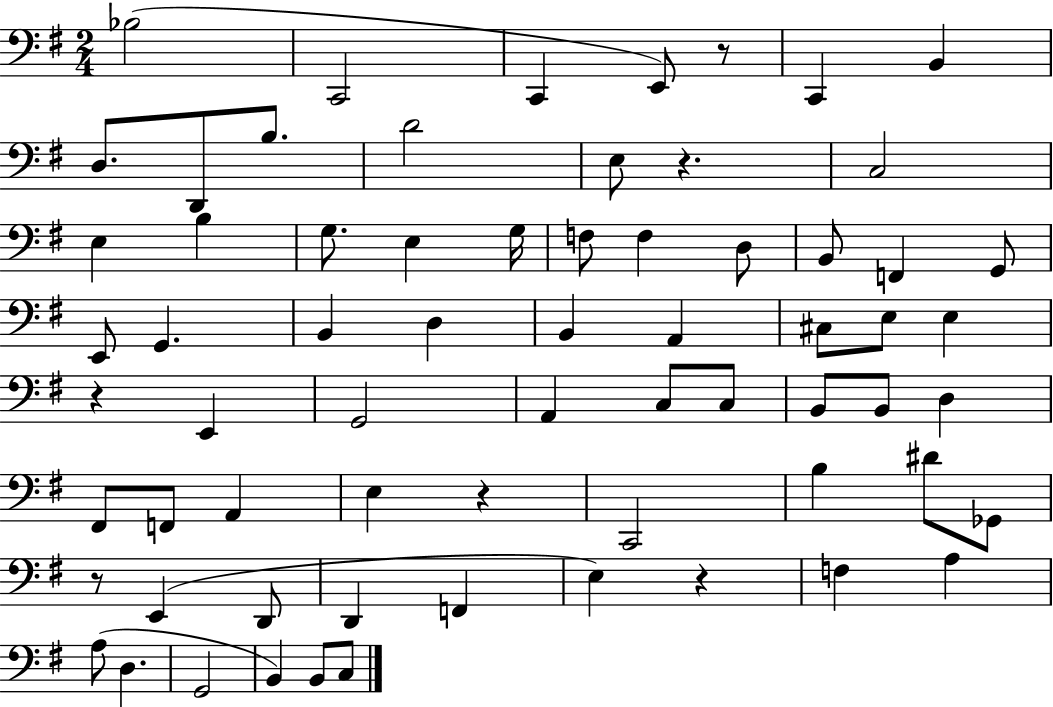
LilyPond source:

{
  \clef bass
  \numericTimeSignature
  \time 2/4
  \key g \major
  bes2( | c,2 | c,4 e,8) r8 | c,4 b,4 | \break d8. d,8 b8. | d'2 | e8 r4. | c2 | \break e4 b4 | g8. e4 g16 | f8 f4 d8 | b,8 f,4 g,8 | \break e,8 g,4. | b,4 d4 | b,4 a,4 | cis8 e8 e4 | \break r4 e,4 | g,2 | a,4 c8 c8 | b,8 b,8 d4 | \break fis,8 f,8 a,4 | e4 r4 | c,2 | b4 dis'8 ges,8 | \break r8 e,4( d,8 | d,4 f,4 | e4) r4 | f4 a4 | \break a8( d4. | g,2 | b,4) b,8 c8 | \bar "|."
}